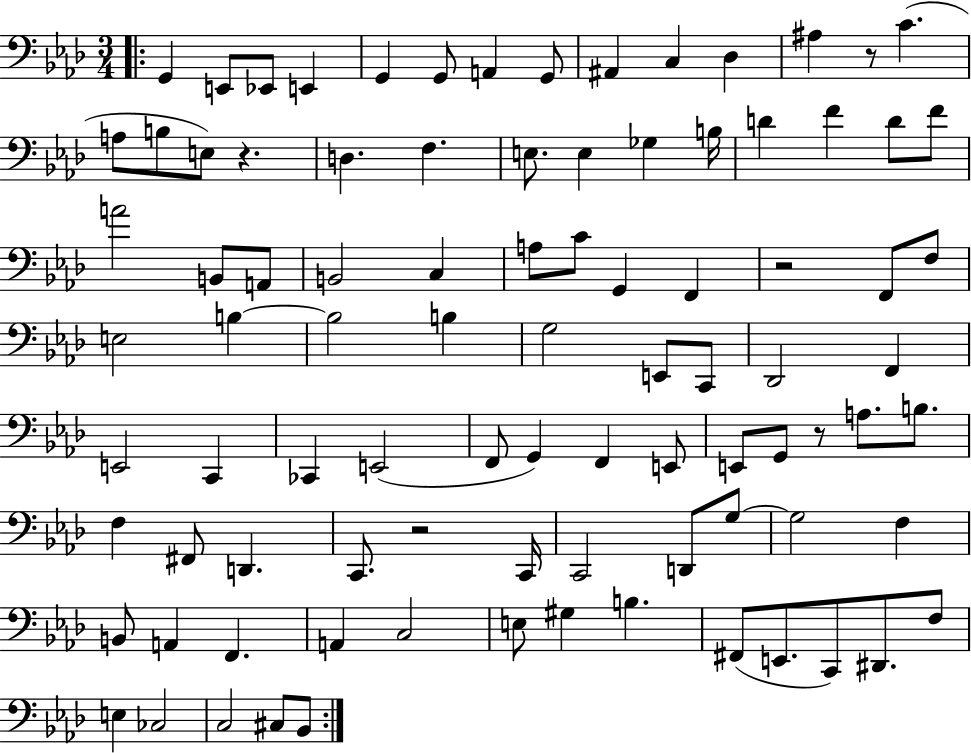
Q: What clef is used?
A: bass